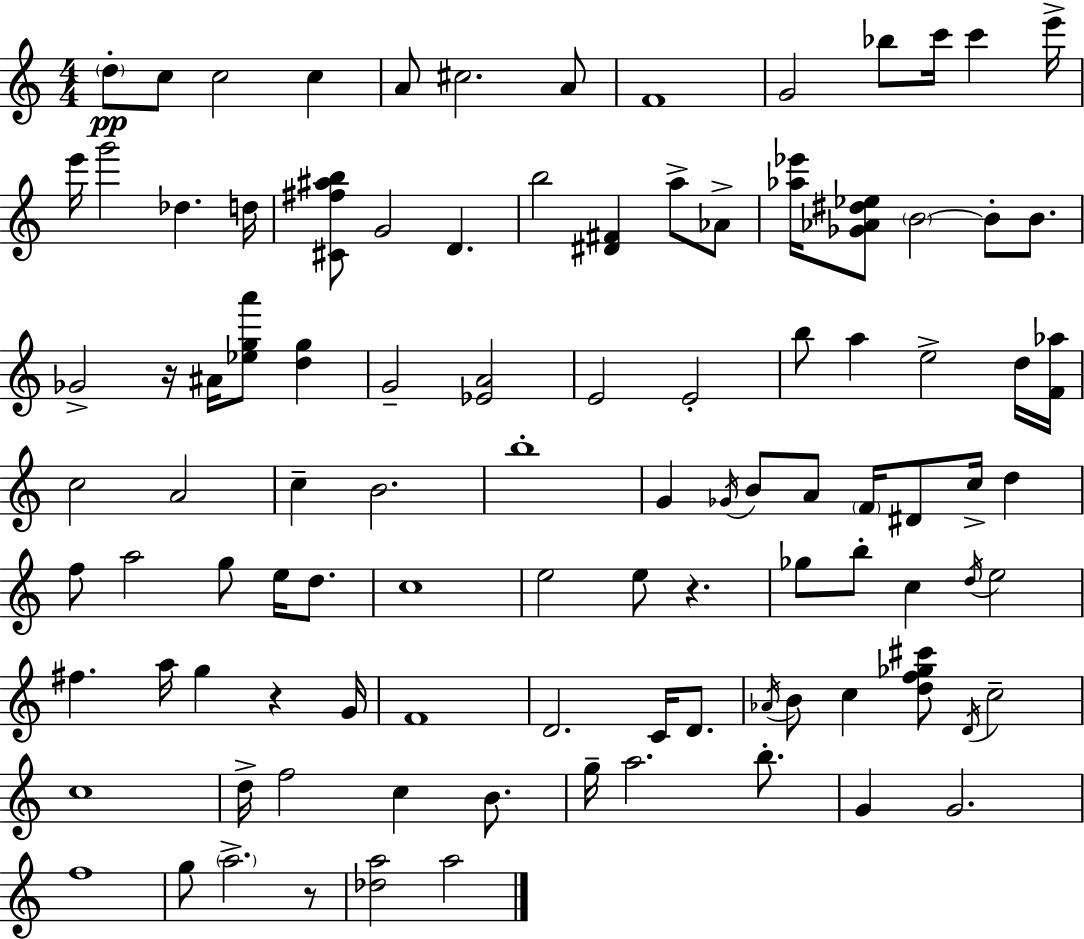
D5/e C5/e C5/h C5/q A4/e C#5/h. A4/e F4/w G4/h Bb5/e C6/s C6/q E6/s E6/s G6/h Db5/q. D5/s [C#4,F#5,A#5,B5]/e G4/h D4/q. B5/h [D#4,F#4]/q A5/e Ab4/e [Ab5,Eb6]/s [Gb4,Ab4,D#5,Eb5]/e B4/h B4/e B4/e. Gb4/h R/s A#4/s [Eb5,G5,A6]/e [D5,G5]/q G4/h [Eb4,A4]/h E4/h E4/h B5/e A5/q E5/h D5/s [F4,Ab5]/s C5/h A4/h C5/q B4/h. B5/w G4/q {Gb4/s} B4/e A4/e F4/s D#4/e C5/s D5/q F5/e A5/h G5/e E5/s D5/e. C5/w E5/h E5/e R/q. Gb5/e B5/e C5/q {D5/s} E5/h F#5/q. A5/s G5/q R/q G4/s F4/w D4/h. C4/s D4/e. {Ab4/s} B4/e C5/q [D5,F5,Gb5,C#6]/e {D4/s} C5/h C5/w D5/s F5/h C5/q B4/e. G5/s A5/h. B5/e. G4/q G4/h. F5/w G5/e A5/h. R/e [Db5,A5]/h A5/h